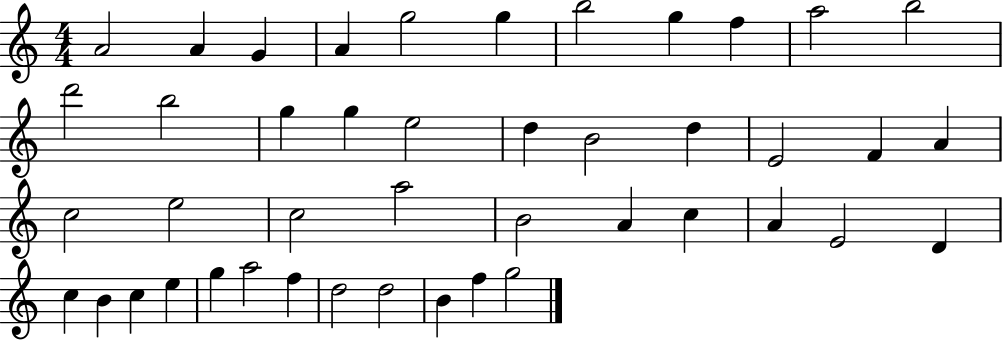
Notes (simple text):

A4/h A4/q G4/q A4/q G5/h G5/q B5/h G5/q F5/q A5/h B5/h D6/h B5/h G5/q G5/q E5/h D5/q B4/h D5/q E4/h F4/q A4/q C5/h E5/h C5/h A5/h B4/h A4/q C5/q A4/q E4/h D4/q C5/q B4/q C5/q E5/q G5/q A5/h F5/q D5/h D5/h B4/q F5/q G5/h